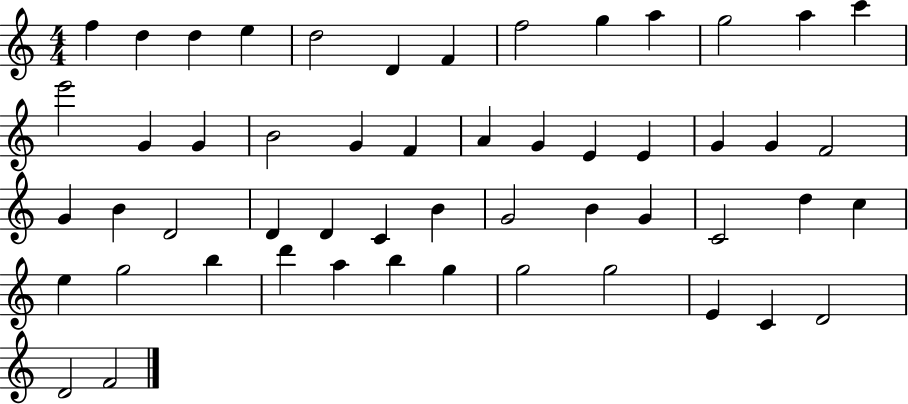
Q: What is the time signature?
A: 4/4